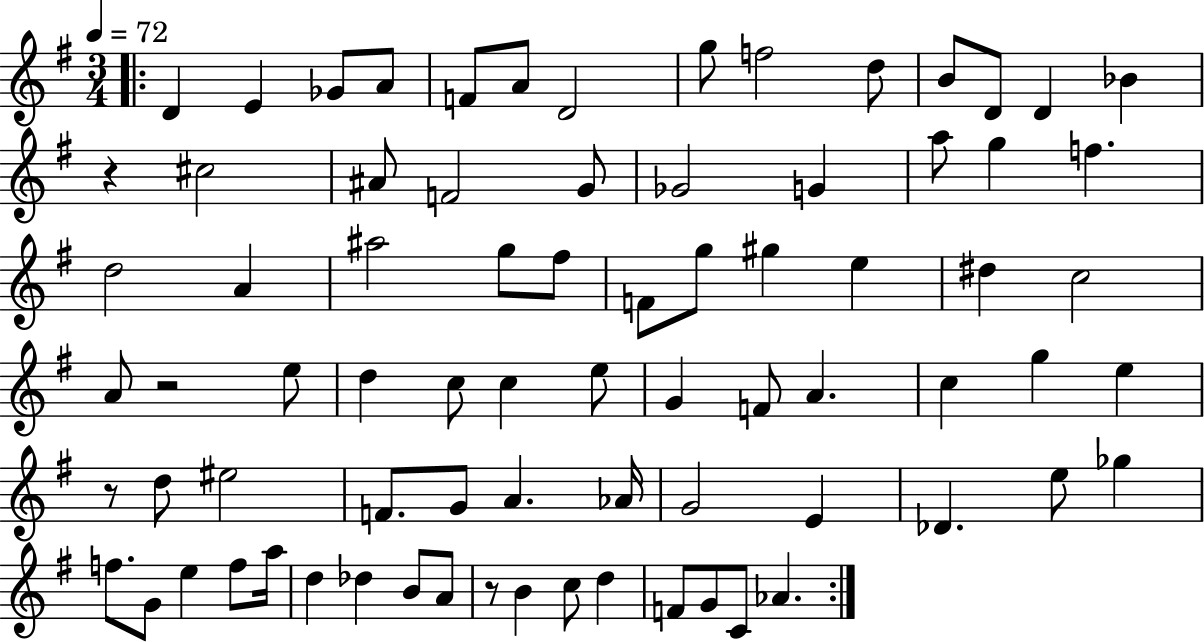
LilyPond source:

{
  \clef treble
  \numericTimeSignature
  \time 3/4
  \key g \major
  \tempo 4 = 72
  \repeat volta 2 { \bar ".|:" d'4 e'4 ges'8 a'8 | f'8 a'8 d'2 | g''8 f''2 d''8 | b'8 d'8 d'4 bes'4 | \break r4 cis''2 | ais'8 f'2 g'8 | ges'2 g'4 | a''8 g''4 f''4. | \break d''2 a'4 | ais''2 g''8 fis''8 | f'8 g''8 gis''4 e''4 | dis''4 c''2 | \break a'8 r2 e''8 | d''4 c''8 c''4 e''8 | g'4 f'8 a'4. | c''4 g''4 e''4 | \break r8 d''8 eis''2 | f'8. g'8 a'4. aes'16 | g'2 e'4 | des'4. e''8 ges''4 | \break f''8. g'8 e''4 f''8 a''16 | d''4 des''4 b'8 a'8 | r8 b'4 c''8 d''4 | f'8 g'8 c'8 aes'4. | \break }
}